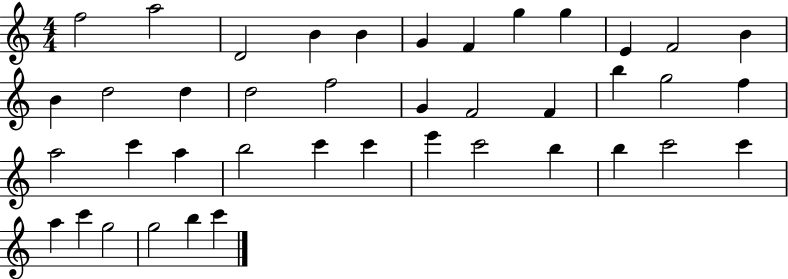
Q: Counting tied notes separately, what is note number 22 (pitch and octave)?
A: G5